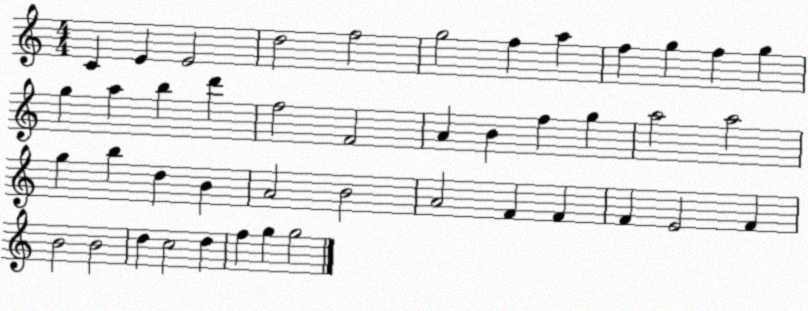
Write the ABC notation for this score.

X:1
T:
M:4/4
L:1/8
K:C
C2 E2 E4 | d4 f4 | g4 f2 a2 | f2 g2 f2 g2 |
g2 a2 b2 d'2 | f4 F4 | A2 B2 f2 g2 | a4 a4 |
g2 b2 d2 B2 | A4 B4 | A4 F2 F2 | F2 E4 F2 |
B4 B4 | d2 c4 d2 | f2 g2 g4 |]